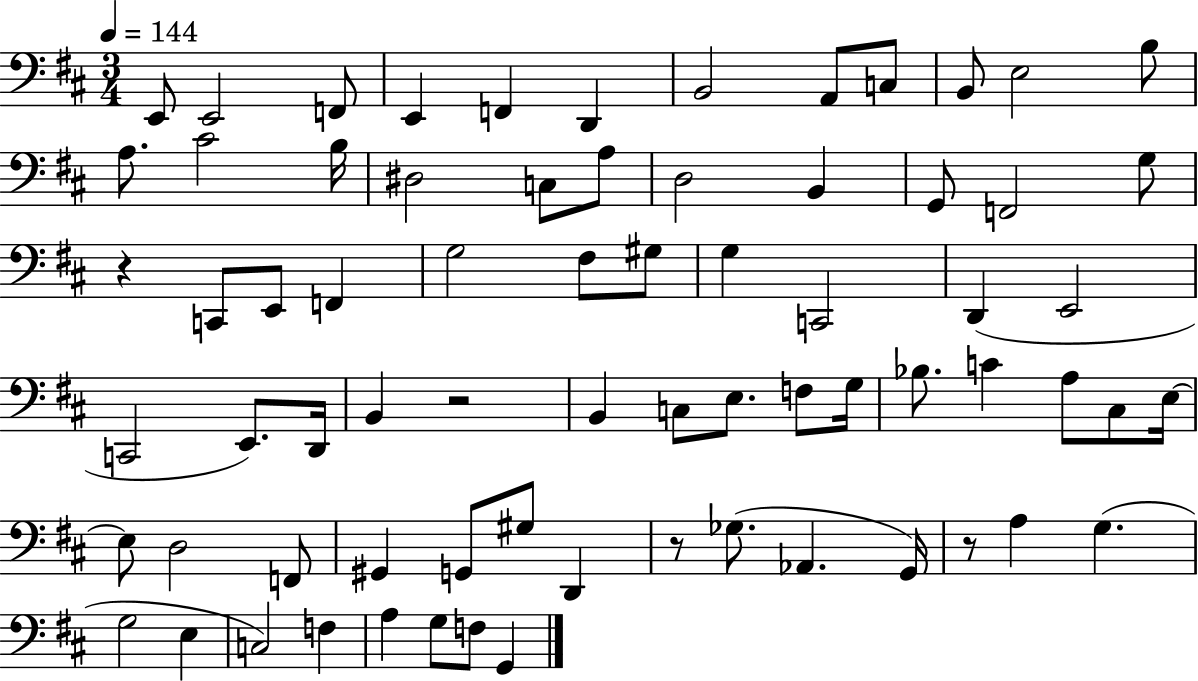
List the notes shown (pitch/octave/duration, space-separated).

E2/e E2/h F2/e E2/q F2/q D2/q B2/h A2/e C3/e B2/e E3/h B3/e A3/e. C#4/h B3/s D#3/h C3/e A3/e D3/h B2/q G2/e F2/h G3/e R/q C2/e E2/e F2/q G3/h F#3/e G#3/e G3/q C2/h D2/q E2/h C2/h E2/e. D2/s B2/q R/h B2/q C3/e E3/e. F3/e G3/s Bb3/e. C4/q A3/e C#3/e E3/s E3/e D3/h F2/e G#2/q G2/e G#3/e D2/q R/e Gb3/e. Ab2/q. G2/s R/e A3/q G3/q. G3/h E3/q C3/h F3/q A3/q G3/e F3/e G2/q